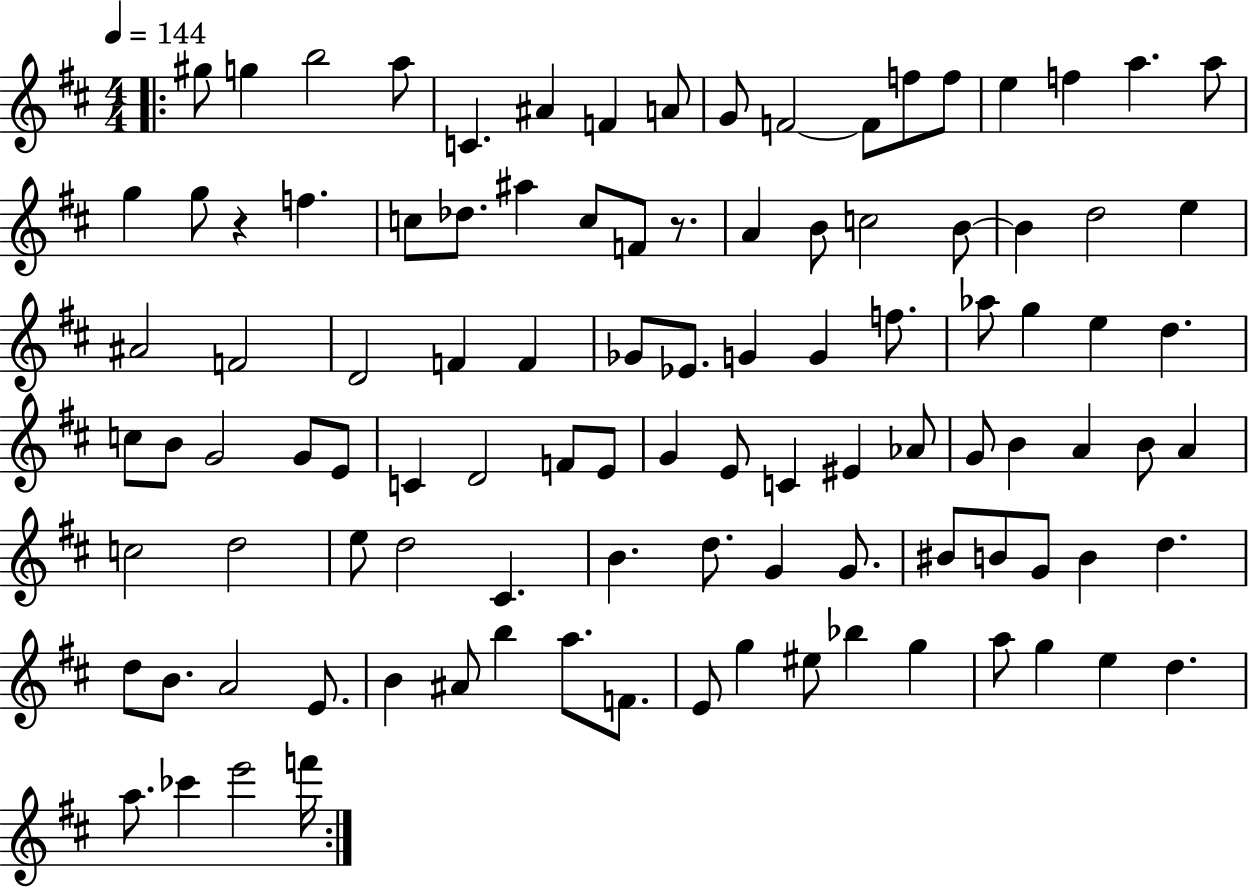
G#5/e G5/q B5/h A5/e C4/q. A#4/q F4/q A4/e G4/e F4/h F4/e F5/e F5/e E5/q F5/q A5/q. A5/e G5/q G5/e R/q F5/q. C5/e Db5/e. A#5/q C5/e F4/e R/e. A4/q B4/e C5/h B4/e B4/q D5/h E5/q A#4/h F4/h D4/h F4/q F4/q Gb4/e Eb4/e. G4/q G4/q F5/e. Ab5/e G5/q E5/q D5/q. C5/e B4/e G4/h G4/e E4/e C4/q D4/h F4/e E4/e G4/q E4/e C4/q E#4/q Ab4/e G4/e B4/q A4/q B4/e A4/q C5/h D5/h E5/e D5/h C#4/q. B4/q. D5/e. G4/q G4/e. B#4/e B4/e G4/e B4/q D5/q. D5/e B4/e. A4/h E4/e. B4/q A#4/e B5/q A5/e. F4/e. E4/e G5/q E#5/e Bb5/q G5/q A5/e G5/q E5/q D5/q. A5/e. Cb6/q E6/h F6/s